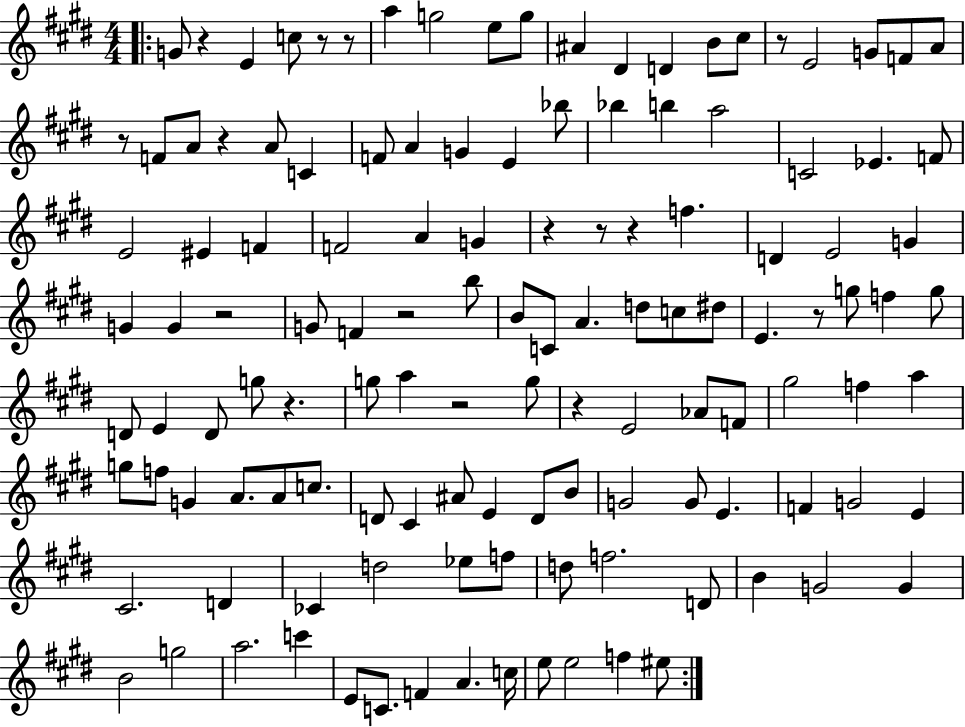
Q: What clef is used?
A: treble